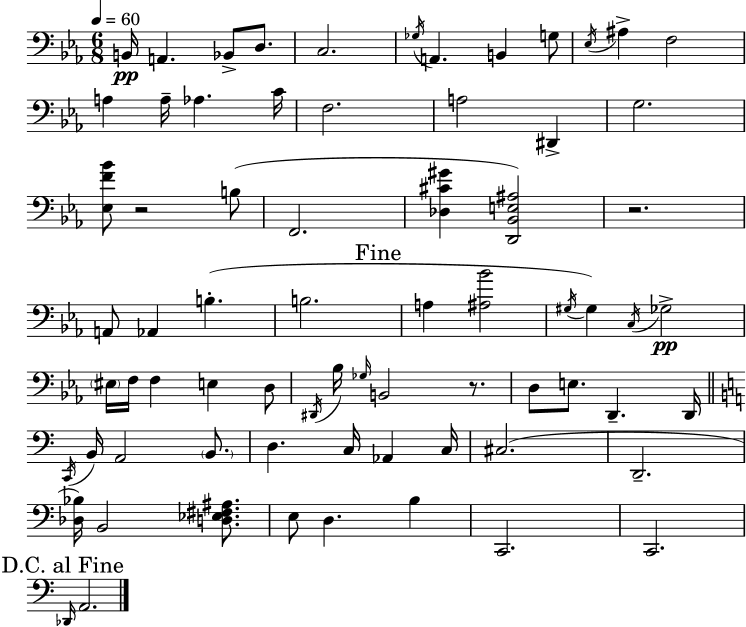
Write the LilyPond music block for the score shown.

{
  \clef bass
  \numericTimeSignature
  \time 6/8
  \key ees \major
  \tempo 4 = 60
  b,16\pp a,4. bes,8-> d8. | c2. | \acciaccatura { ges16 } a,4. b,4 g8 | \acciaccatura { ees16 } ais4-> f2 | \break a4 a16-- aes4. c'16 | f2. | a2 dis,4-> | g2. | \break <ees f' bes'>8 r2 b8( | f,2. | <des cis' gis'>4 <d, bes, e ais>2) | r2. | \break a,8 aes,4 b4.-.( | b2. | \once \override Score.RehearsalMark.break-visibility = #begin-of-line-invisible \once \override Score.RehearsalMark.self-alignment-X = #RIGHT \mark "Fine" a4 <ais bes'>2 | \acciaccatura { gis16 } gis4) \acciaccatura { c16 }\pp ges2-> | \break \parenthesize eis16 f16 f4 e4 d8 | \acciaccatura { dis,16 } bes16 \grace { ges16 } b,2 r8. | d8 e8. d,4.-- d,16 | \bar "||" \break \key a \minor \acciaccatura { c,16 } b,16 a,2 \parenthesize b,8. | d4. c16 aes,4 c16 | cis2.( | d,2.-- | \break <des bes>16) b,2 <d ees fis ais>8. | e8 d4. b4 | c,2. | c,2. | \break \grace { des,16 } a,2. | \once \override Score.RehearsalMark.break-visibility = #begin-of-line-invisible \once \override Score.RehearsalMark.self-alignment-X = #RIGHT \mark "D.C. al Fine" \bar "|."
}